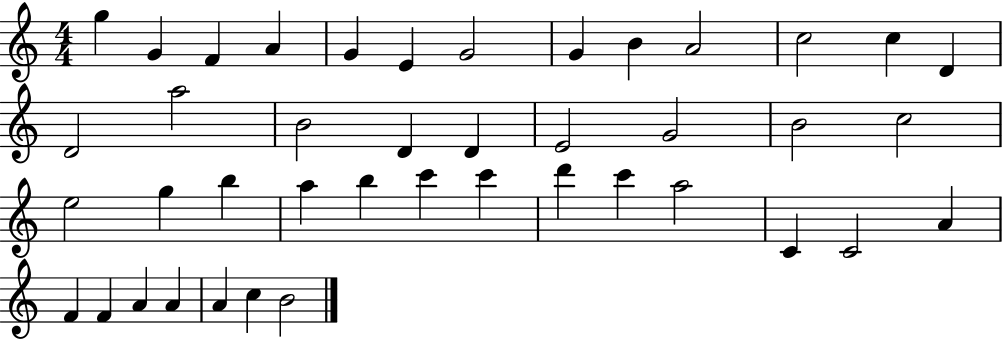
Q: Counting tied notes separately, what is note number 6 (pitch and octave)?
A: E4